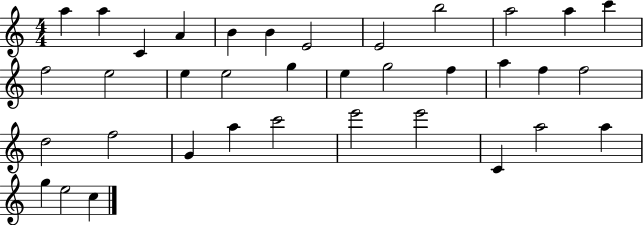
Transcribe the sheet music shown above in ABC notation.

X:1
T:
M:4/4
L:1/8
K:C
a2 a2 C2 A2 | B2 B2 E4 | E4 b4 | a4 a2 c'2 |
f4 e4 | e2 e4 g2 | e2 g4 f2 | a2 f2 f4 |
d4 f4 | G2 a2 c'4 | e'4 e'4 | C2 a4 a2 |
g2 e4 c2 |]